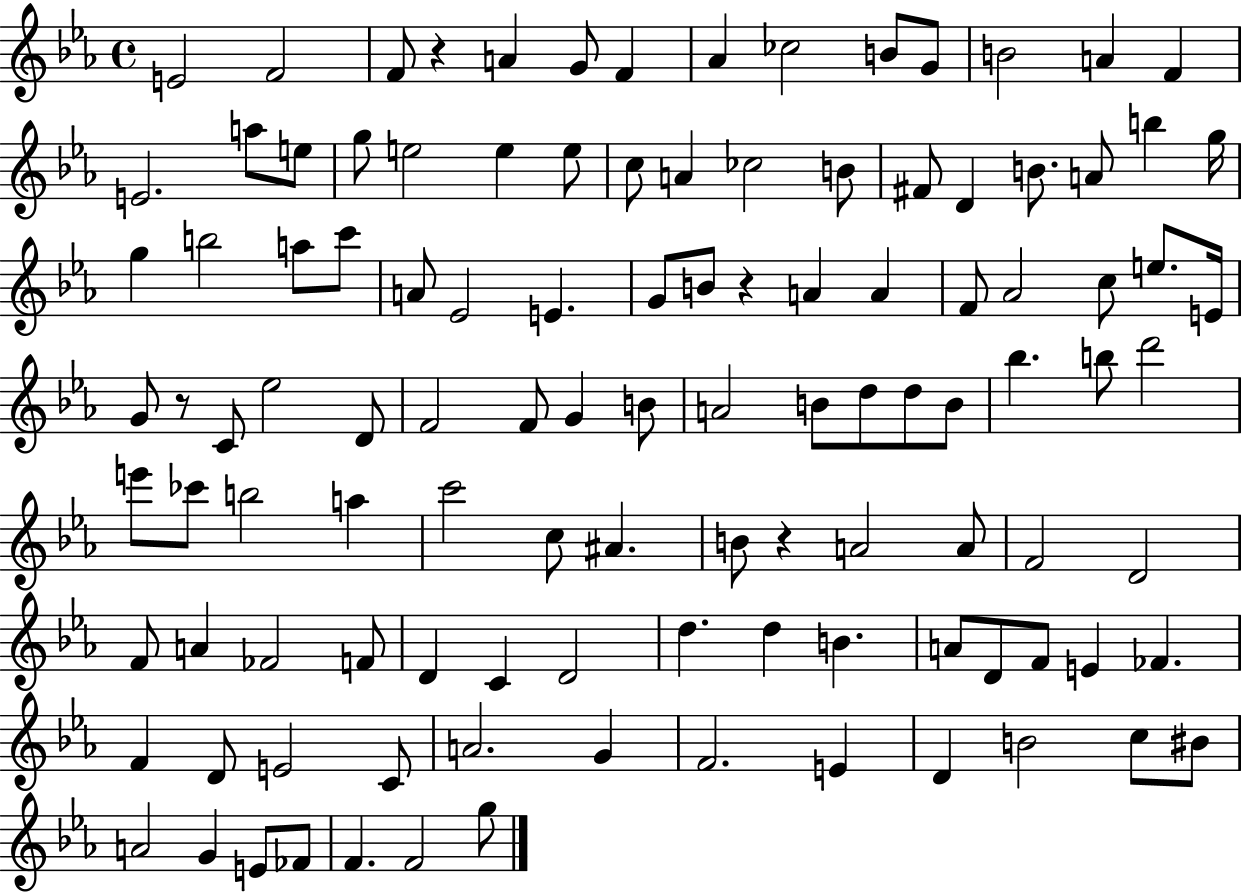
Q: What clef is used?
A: treble